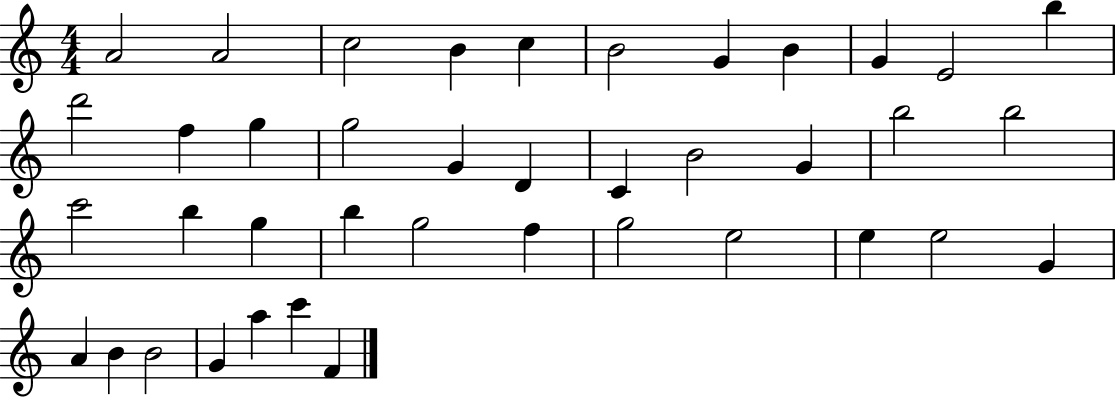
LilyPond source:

{
  \clef treble
  \numericTimeSignature
  \time 4/4
  \key c \major
  a'2 a'2 | c''2 b'4 c''4 | b'2 g'4 b'4 | g'4 e'2 b''4 | \break d'''2 f''4 g''4 | g''2 g'4 d'4 | c'4 b'2 g'4 | b''2 b''2 | \break c'''2 b''4 g''4 | b''4 g''2 f''4 | g''2 e''2 | e''4 e''2 g'4 | \break a'4 b'4 b'2 | g'4 a''4 c'''4 f'4 | \bar "|."
}